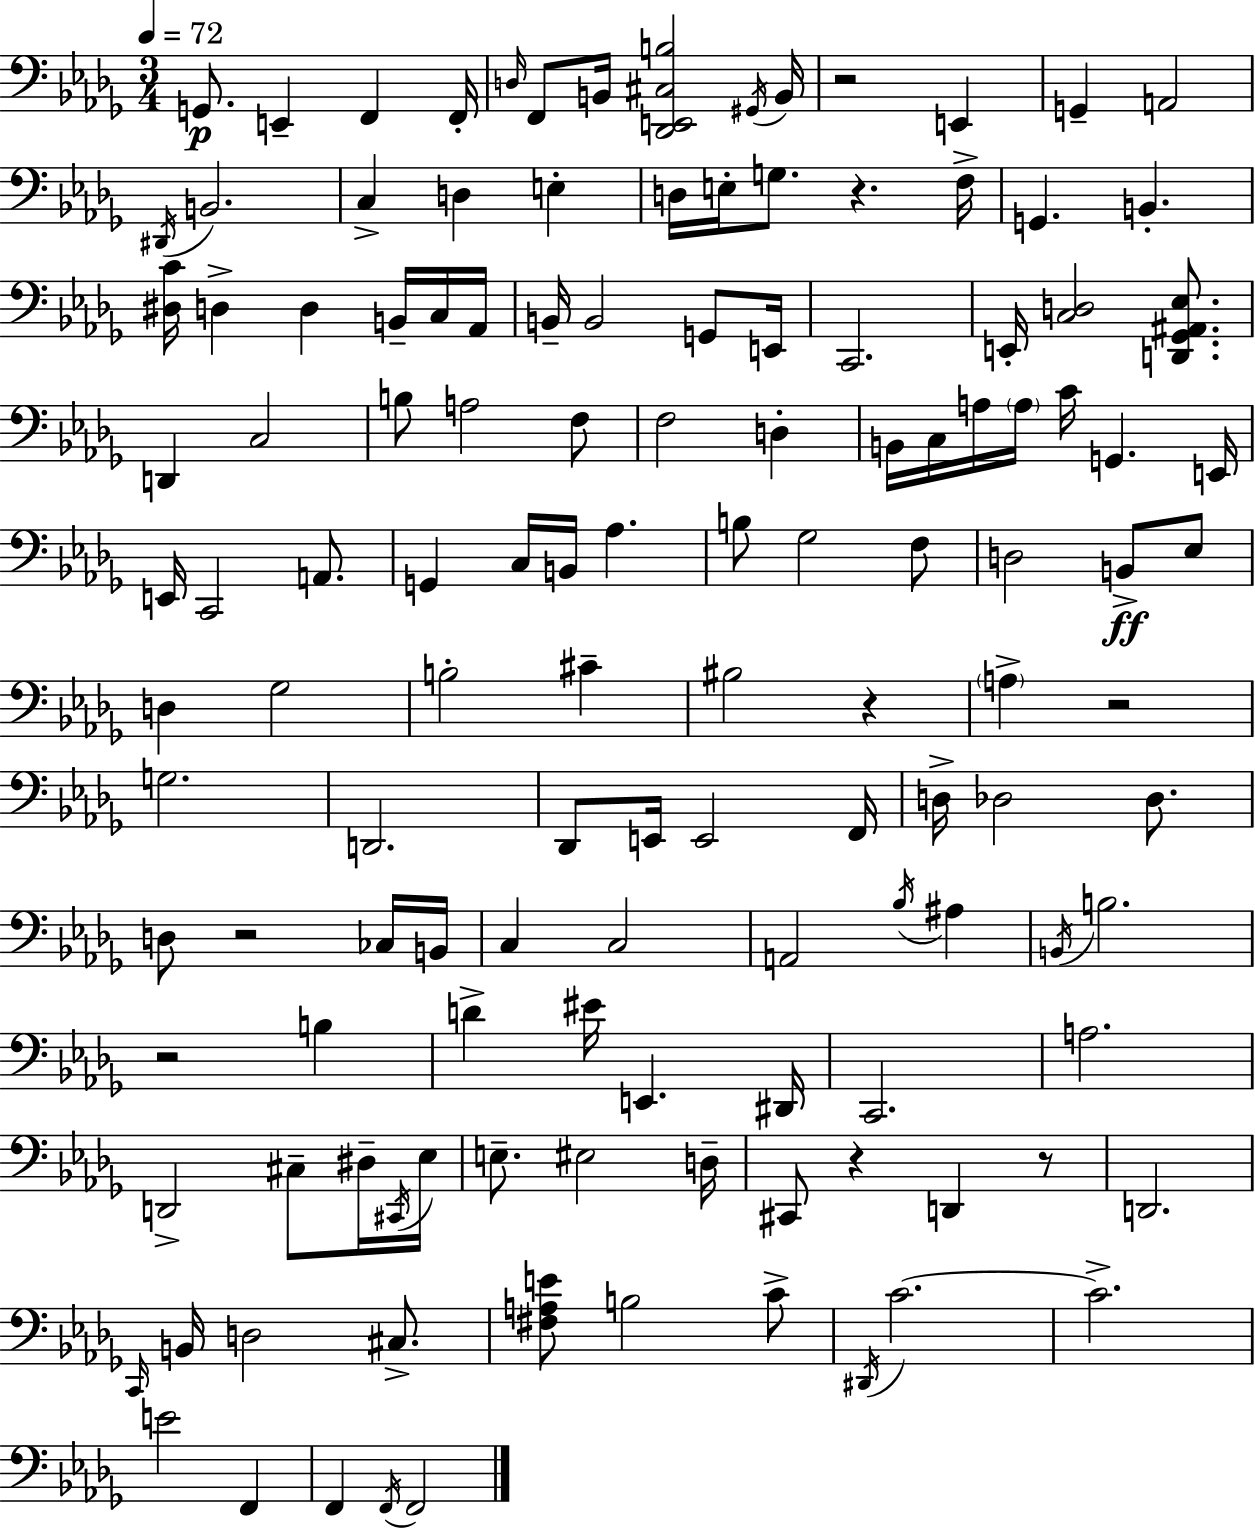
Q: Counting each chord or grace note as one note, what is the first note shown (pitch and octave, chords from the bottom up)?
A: G2